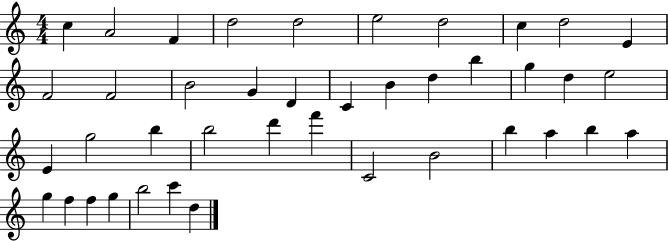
X:1
T:
M:4/4
L:1/8
K:C
c2 A4 F2 | d4 d4 | e4 d4 | c2 d4 E2 |
F4 F4 | B4 G2 D2 | C2 B2 d2 b2 | g2 d2 e4 |
E2 g4 b2 | b4 d'2 f'2 | C4 B4 | b2 a2 b2 a2 |
g2 f2 f2 g2 | b4 c'2 d2 |]